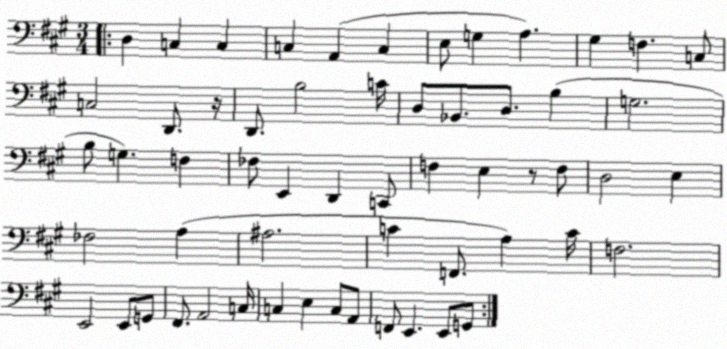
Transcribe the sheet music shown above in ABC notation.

X:1
T:
M:3/4
L:1/8
K:A clef=bass
|: D,2 =C,2 =C,2 | =C,2 (A,,2 =C,2 | E, =G,2 A,3) | G,2 =F,3 =C, |
=C,4 D,,3/2 z/2 | D,,3/2 B,4 =C/2 | D, _B,,3/2 D,3/2 (=B,2 | =G,6 |
B, =G,3) =F,2 | _F, E,,2 D,,2 =C,, | =F,2 E,2 z =F, | D,4 E,2 |
_F,4 (A,2 | ^A,6 | =C2 =F,,3/2 A,2) =C/2 | =F,6 |
E,,4 E,, =G,, | F,,3/2 A,,4 =C,/2 | =C,2 E,2 =C, A,, | =F,, E,,3 E,, =G,, :|